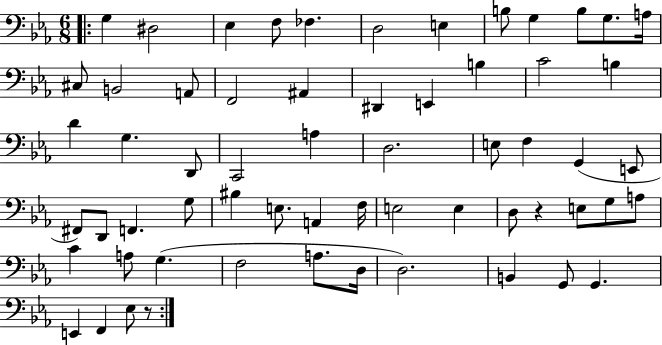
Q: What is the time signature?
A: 6/8